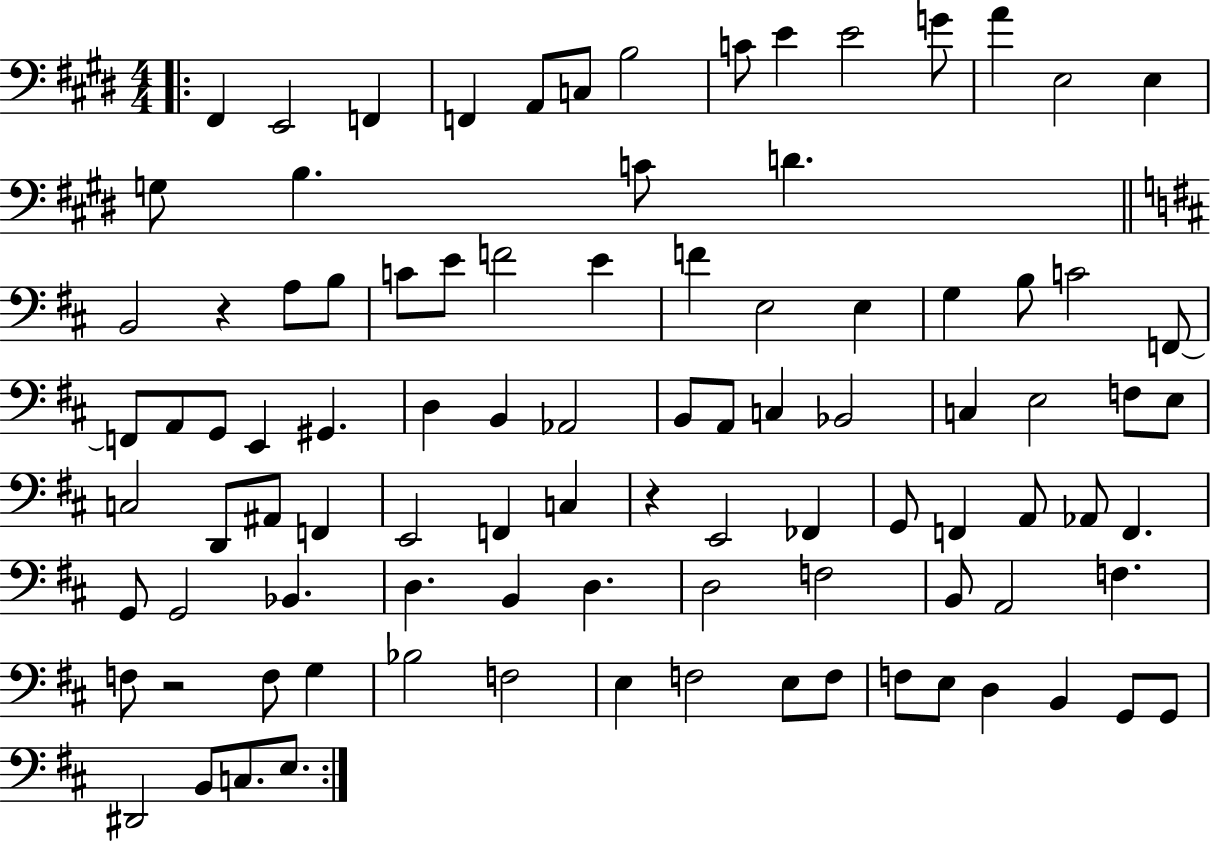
{
  \clef bass
  \numericTimeSignature
  \time 4/4
  \key e \major
  \repeat volta 2 { \bar ".|:" fis,4 e,2 f,4 | f,4 a,8 c8 b2 | c'8 e'4 e'2 g'8 | a'4 e2 e4 | \break g8 b4. c'8 d'4. | \bar "||" \break \key d \major b,2 r4 a8 b8 | c'8 e'8 f'2 e'4 | f'4 e2 e4 | g4 b8 c'2 f,8~ | \break f,8 a,8 g,8 e,4 gis,4. | d4 b,4 aes,2 | b,8 a,8 c4 bes,2 | c4 e2 f8 e8 | \break c2 d,8 ais,8 f,4 | e,2 f,4 c4 | r4 e,2 fes,4 | g,8 f,4 a,8 aes,8 f,4. | \break g,8 g,2 bes,4. | d4. b,4 d4. | d2 f2 | b,8 a,2 f4. | \break f8 r2 f8 g4 | bes2 f2 | e4 f2 e8 f8 | f8 e8 d4 b,4 g,8 g,8 | \break dis,2 b,8 c8. e8. | }
}